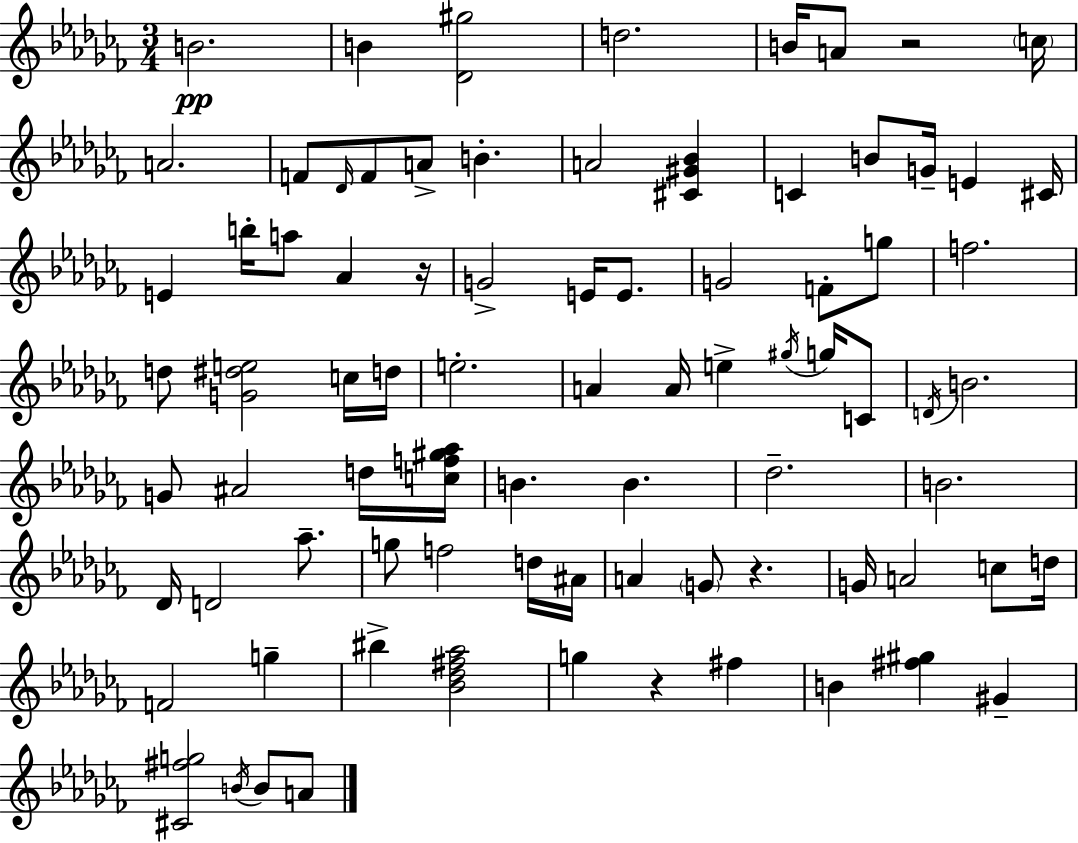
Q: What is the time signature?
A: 3/4